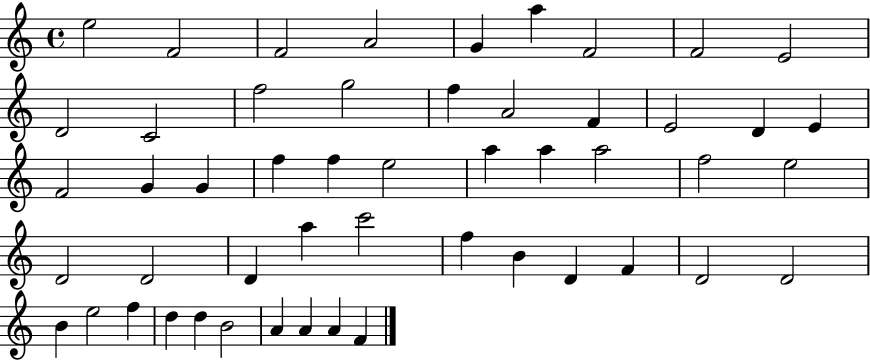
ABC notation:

X:1
T:
M:C
L:1/8
K:C
e4 F4 | F4 A4 | G2 a2 F4 | F4 E4 |
D4 C4 | f4 g4 | f2 A4 F2 | E4 D2 E2 |
F4 G2 G2 | f2 f2 e4 | a2 a2 a4 | f4 e4 |
D4 D4 | D2 a2 c'4 | f2 B2 D2 F2 | D4 D4 |
B2 e4 f2 | d2 d2 B4 | A2 A2 A2 F2 |]